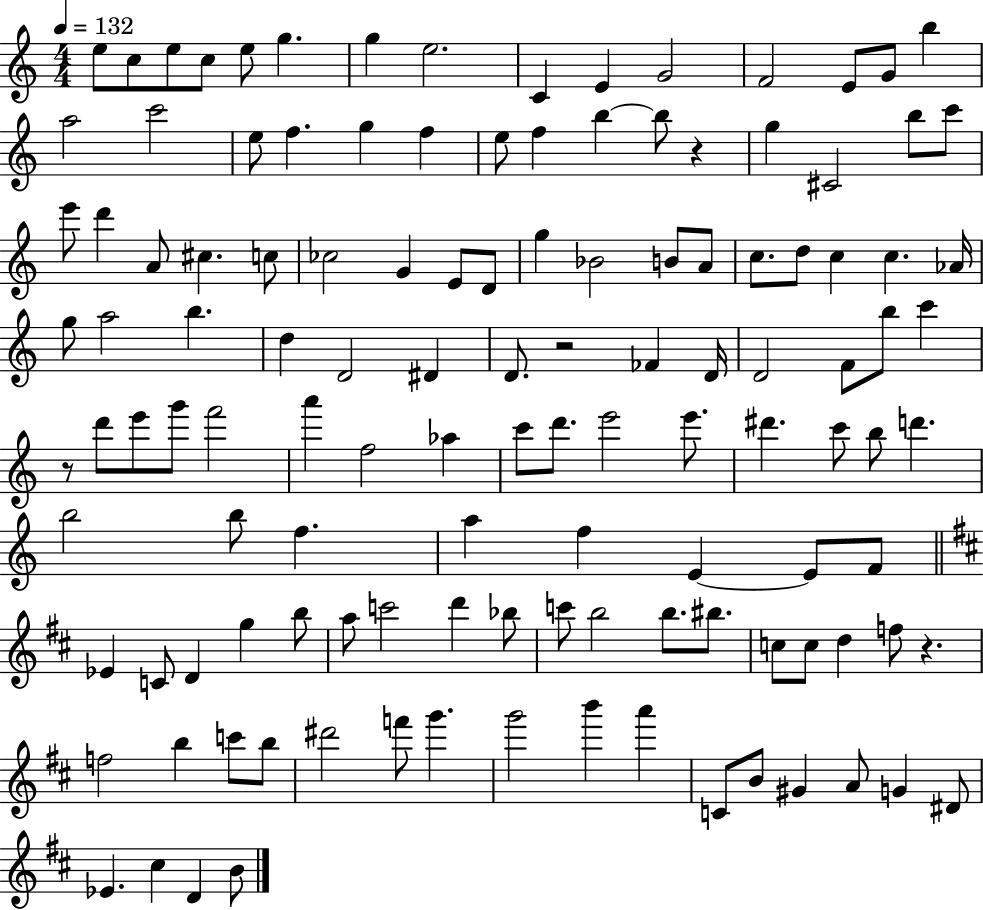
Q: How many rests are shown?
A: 4